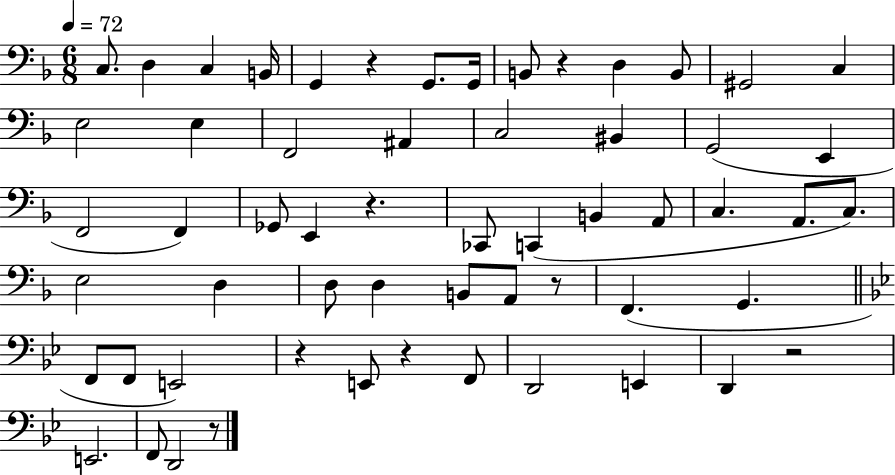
{
  \clef bass
  \numericTimeSignature
  \time 6/8
  \key f \major
  \tempo 4 = 72
  c8. d4 c4 b,16 | g,4 r4 g,8. g,16 | b,8 r4 d4 b,8 | gis,2 c4 | \break e2 e4 | f,2 ais,4 | c2 bis,4 | g,2( e,4 | \break f,2 f,4) | ges,8 e,4 r4. | ces,8 c,4( b,4 a,8 | c4. a,8. c8.) | \break e2 d4 | d8 d4 b,8 a,8 r8 | f,4.( g,4. | \bar "||" \break \key bes \major f,8 f,8 e,2) | r4 e,8 r4 f,8 | d,2 e,4 | d,4 r2 | \break e,2. | f,8 d,2 r8 | \bar "|."
}